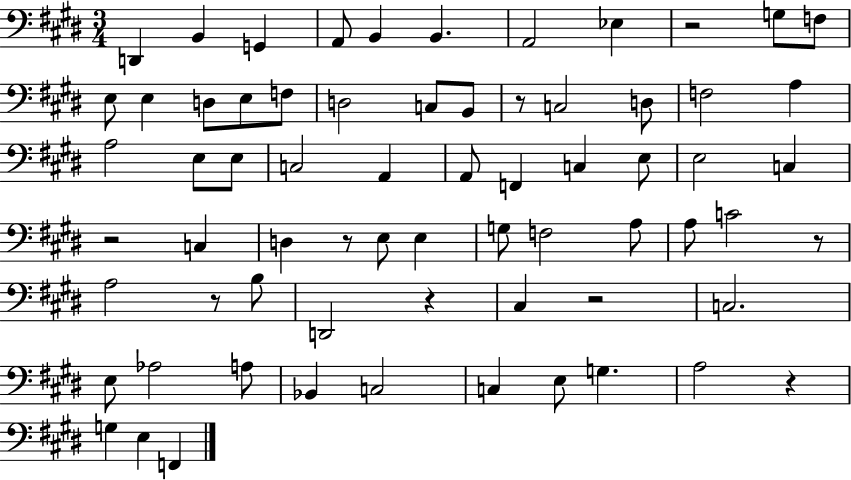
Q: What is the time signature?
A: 3/4